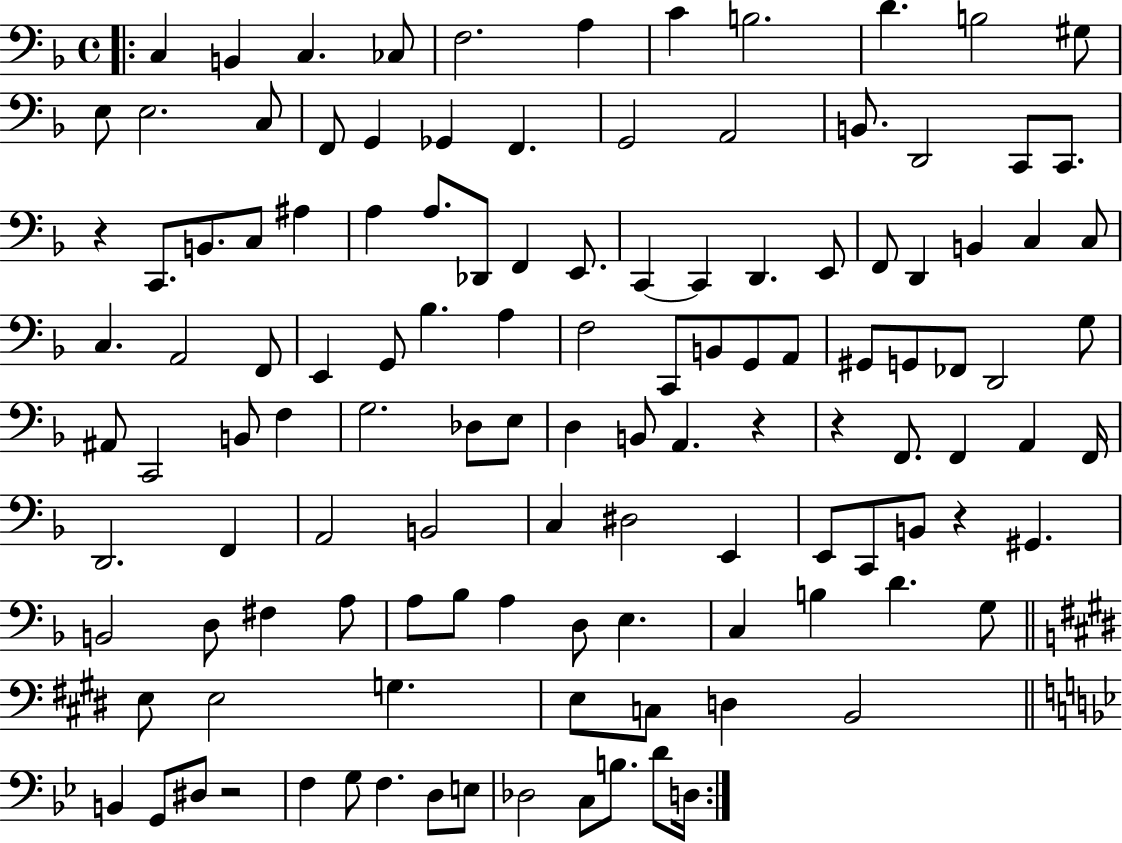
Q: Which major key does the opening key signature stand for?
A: F major